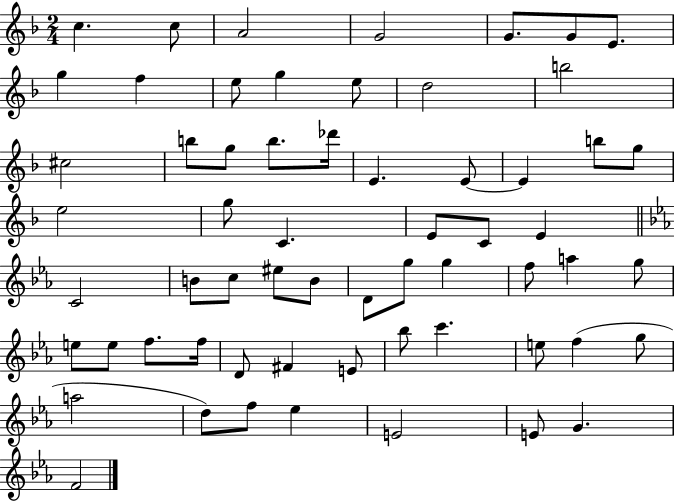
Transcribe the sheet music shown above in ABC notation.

X:1
T:
M:2/4
L:1/8
K:F
c3 c | A4 | G4 | G3/2 G E3/2 |
g2 f2 | e g2 e | d4 | =b4 |
^c4 | =b g =b3/2 _d'/2 | E3 E- | E2 =b g |
e4 | g C3 | E C E2 ||
K:Cm
C4 | =B c ^e =B | D g g2 | f =a2 g |
=e =e f3/2 f/2 | D ^F2 =E | b c'3 | =e (f2 g |
=a4 | d) f e2 | =E4 | =E G3 |
F4 |]